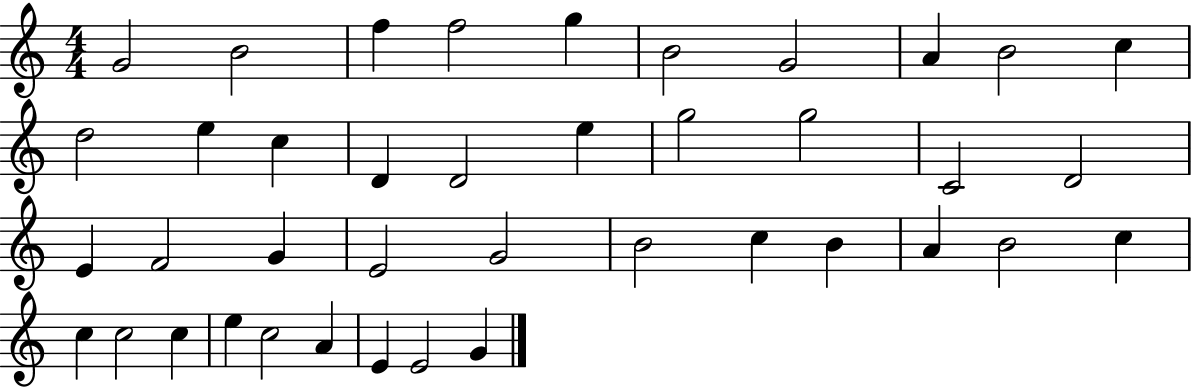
{
  \clef treble
  \numericTimeSignature
  \time 4/4
  \key c \major
  g'2 b'2 | f''4 f''2 g''4 | b'2 g'2 | a'4 b'2 c''4 | \break d''2 e''4 c''4 | d'4 d'2 e''4 | g''2 g''2 | c'2 d'2 | \break e'4 f'2 g'4 | e'2 g'2 | b'2 c''4 b'4 | a'4 b'2 c''4 | \break c''4 c''2 c''4 | e''4 c''2 a'4 | e'4 e'2 g'4 | \bar "|."
}